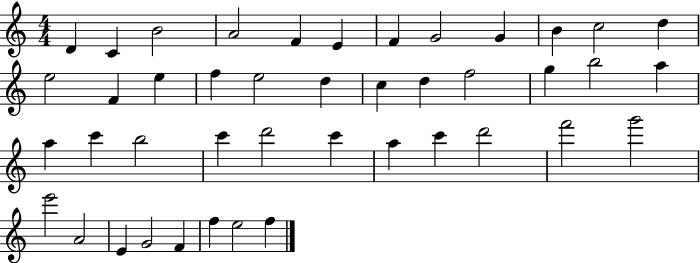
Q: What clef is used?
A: treble